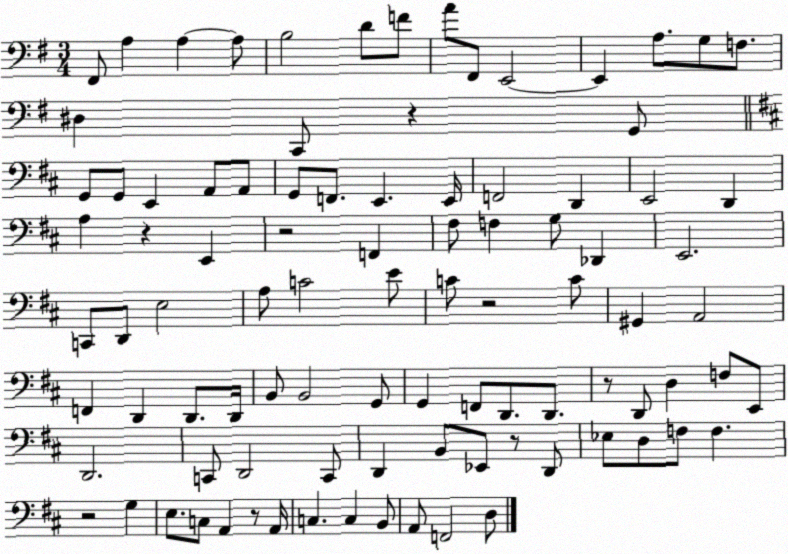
X:1
T:
M:3/4
L:1/8
K:G clef=bass
F,, A,2 A,2- A, | B,4 D =F | A F,, E,,4- | E,,2 A,3/2 G, =F,3/2 |
^D,2 C,, z2 G,, ||
K:D clef=bass
G,, G,, E,,2 A,, A,, | G,, =F,,3/2 E,,3 E,,/2 | =F,,4 D,,2 | E,,4 D,,2 |
A,2 z2 E,,2 | z4 =F,,2 | F, =F,2 G, _D,,2 | E,,6 |
=C,, D,, E,4 | A, =C4 E | =C z4 =C | ^G,,2 A,,4 |
=F,,2 D,,2 D,,3/2 D,,/2 | B,, B,,4 G,, | G,,2 =F,, D,,3/2 D,,3/2 | z D,, D,2 =F, E,, |
D,,6 | =C,, D,,4 =C,, | D,,2 B,, _E,, z D,, | _E, D, =F, =F,3 |
z4 G,2 | E,3/2 =C, A,,2 z A,,/2 | =C,3 =C,2 B,, | A,, =F,,4 D, |]